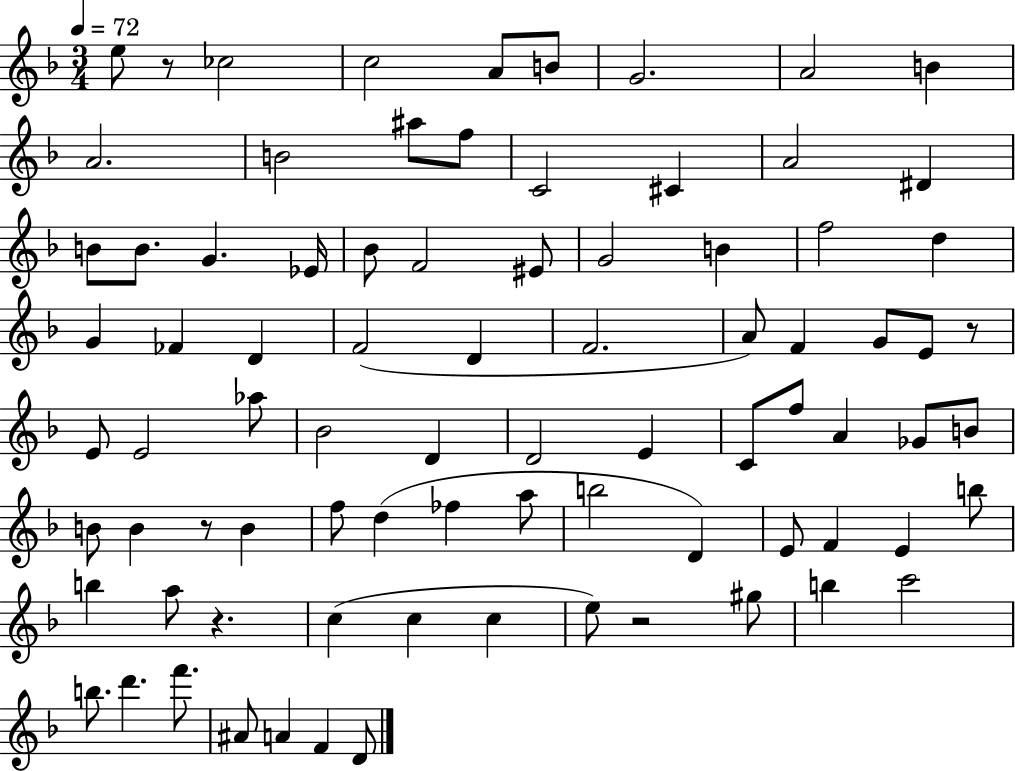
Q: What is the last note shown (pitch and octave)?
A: D4